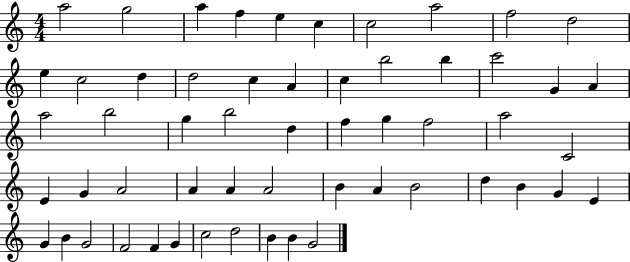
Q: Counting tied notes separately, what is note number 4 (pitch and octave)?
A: F5